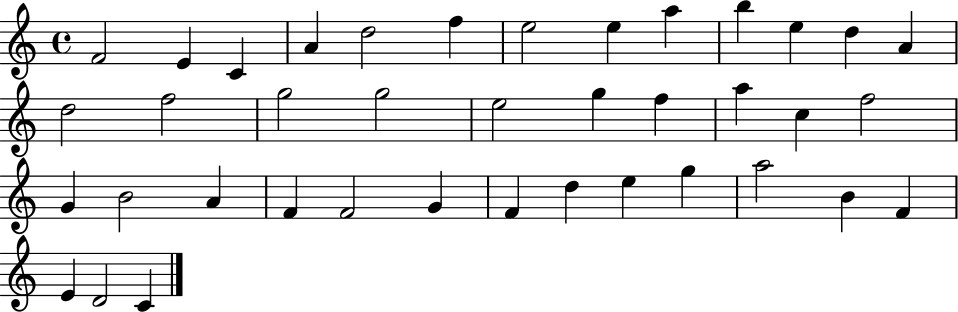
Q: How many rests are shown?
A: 0